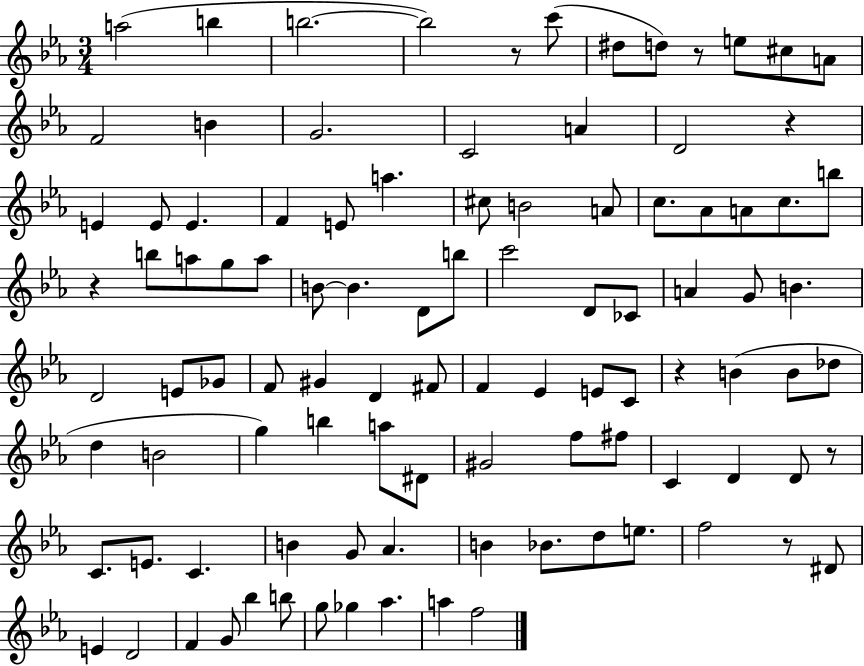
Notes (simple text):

A5/h B5/q B5/h. B5/h R/e C6/e D#5/e D5/e R/e E5/e C#5/e A4/e F4/h B4/q G4/h. C4/h A4/q D4/h R/q E4/q E4/e E4/q. F4/q E4/e A5/q. C#5/e B4/h A4/e C5/e. Ab4/e A4/e C5/e. B5/e R/q B5/e A5/e G5/e A5/e B4/e B4/q. D4/e B5/e C6/h D4/e Cb4/e A4/q G4/e B4/q. D4/h E4/e Gb4/e F4/e G#4/q D4/q F#4/e F4/q Eb4/q E4/e C4/e R/q B4/q B4/e Db5/e D5/q B4/h G5/q B5/q A5/e D#4/e G#4/h F5/e F#5/e C4/q D4/q D4/e R/e C4/e. E4/e. C4/q. B4/q G4/e Ab4/q. B4/q Bb4/e. D5/e E5/e. F5/h R/e D#4/e E4/q D4/h F4/q G4/e Bb5/q B5/e G5/e Gb5/q Ab5/q. A5/q F5/h